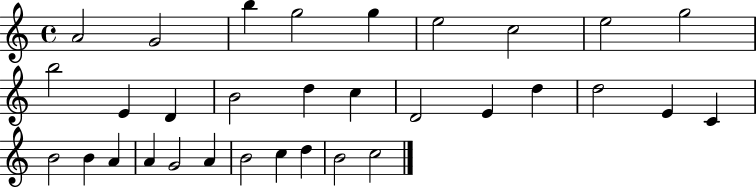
X:1
T:
M:C
L:1/8
K:C
A4 G4 | b2 g4 g2 | e4 c4 | e4 g4 |
b4 E2 D2 | B4 d2 c2 | D4 E2 d2 | d4 E2 C2 |
B4 B2 A2 | A2 G4 A2 | B4 c2 d2 | B4 c4 |]